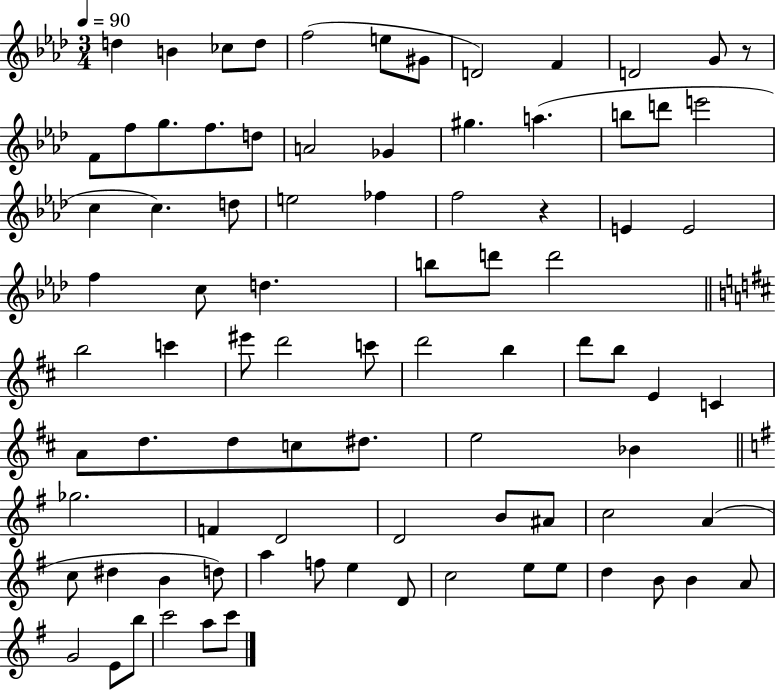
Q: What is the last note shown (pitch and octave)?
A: C6